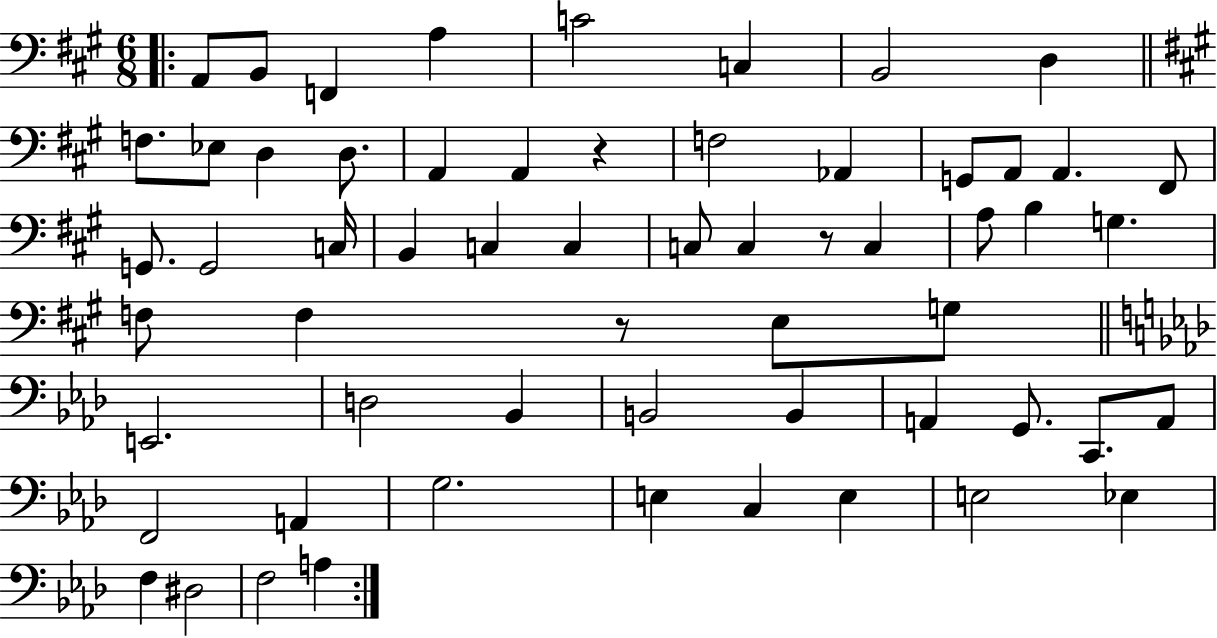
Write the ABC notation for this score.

X:1
T:
M:6/8
L:1/8
K:A clef=bass
|: A,, B,, =F,,2 A,2 | =C4 =C,2 | B,,4 D,2 ||
K:A clef=bass
=F,3/2 _E, D,2 D,3/2 | A,,2 A,,2 z2 | =F,4 _A,,2 | =G,, A,, A,,3 F,, |
=G,,3/2 =G,,4 =C,/2 | B,,2 =C,2 =C,2 | =C, =C,2 z =C,2 | A, B,2 =G,3 |
=F, =F,2 z E, =G, ||
K:Ab clef=bass
=E,,6 | =D,4 B,,2 | =B,,4 =B,,2 | =A,,2 G,,3/2 C,,3/2 =A,, |
F,,4 =A,,2 | G,6 | =E,2 C,2 =E,2 | =E,4 _E,2 |
F,2 ^D,4 | F,4 =A,2 :|